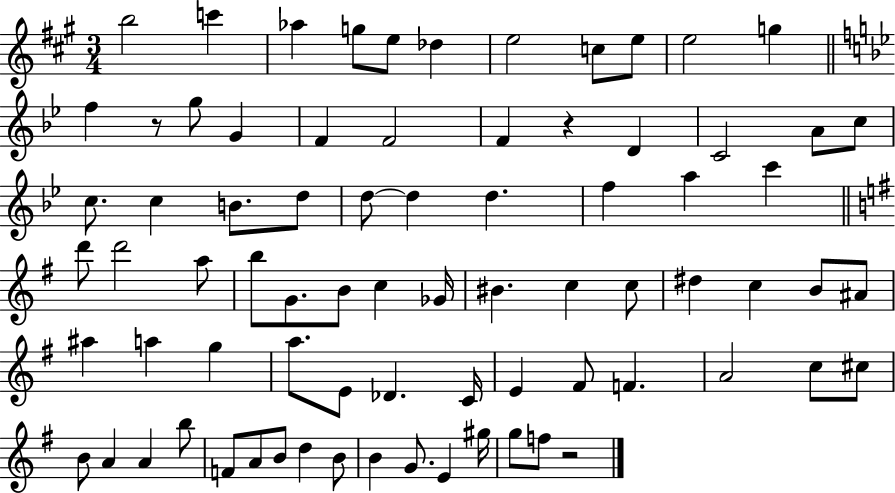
B5/h C6/q Ab5/q G5/e E5/e Db5/q E5/h C5/e E5/e E5/h G5/q F5/q R/e G5/e G4/q F4/q F4/h F4/q R/q D4/q C4/h A4/e C5/e C5/e. C5/q B4/e. D5/e D5/e D5/q D5/q. F5/q A5/q C6/q D6/e D6/h A5/e B5/e G4/e. B4/e C5/q Gb4/s B#4/q. C5/q C5/e D#5/q C5/q B4/e A#4/e A#5/q A5/q G5/q A5/e. E4/e Db4/q. C4/s E4/q F#4/e F4/q. A4/h C5/e C#5/e B4/e A4/q A4/q B5/e F4/e A4/e B4/e D5/q B4/e B4/q G4/e. E4/q G#5/s G5/e F5/e R/h